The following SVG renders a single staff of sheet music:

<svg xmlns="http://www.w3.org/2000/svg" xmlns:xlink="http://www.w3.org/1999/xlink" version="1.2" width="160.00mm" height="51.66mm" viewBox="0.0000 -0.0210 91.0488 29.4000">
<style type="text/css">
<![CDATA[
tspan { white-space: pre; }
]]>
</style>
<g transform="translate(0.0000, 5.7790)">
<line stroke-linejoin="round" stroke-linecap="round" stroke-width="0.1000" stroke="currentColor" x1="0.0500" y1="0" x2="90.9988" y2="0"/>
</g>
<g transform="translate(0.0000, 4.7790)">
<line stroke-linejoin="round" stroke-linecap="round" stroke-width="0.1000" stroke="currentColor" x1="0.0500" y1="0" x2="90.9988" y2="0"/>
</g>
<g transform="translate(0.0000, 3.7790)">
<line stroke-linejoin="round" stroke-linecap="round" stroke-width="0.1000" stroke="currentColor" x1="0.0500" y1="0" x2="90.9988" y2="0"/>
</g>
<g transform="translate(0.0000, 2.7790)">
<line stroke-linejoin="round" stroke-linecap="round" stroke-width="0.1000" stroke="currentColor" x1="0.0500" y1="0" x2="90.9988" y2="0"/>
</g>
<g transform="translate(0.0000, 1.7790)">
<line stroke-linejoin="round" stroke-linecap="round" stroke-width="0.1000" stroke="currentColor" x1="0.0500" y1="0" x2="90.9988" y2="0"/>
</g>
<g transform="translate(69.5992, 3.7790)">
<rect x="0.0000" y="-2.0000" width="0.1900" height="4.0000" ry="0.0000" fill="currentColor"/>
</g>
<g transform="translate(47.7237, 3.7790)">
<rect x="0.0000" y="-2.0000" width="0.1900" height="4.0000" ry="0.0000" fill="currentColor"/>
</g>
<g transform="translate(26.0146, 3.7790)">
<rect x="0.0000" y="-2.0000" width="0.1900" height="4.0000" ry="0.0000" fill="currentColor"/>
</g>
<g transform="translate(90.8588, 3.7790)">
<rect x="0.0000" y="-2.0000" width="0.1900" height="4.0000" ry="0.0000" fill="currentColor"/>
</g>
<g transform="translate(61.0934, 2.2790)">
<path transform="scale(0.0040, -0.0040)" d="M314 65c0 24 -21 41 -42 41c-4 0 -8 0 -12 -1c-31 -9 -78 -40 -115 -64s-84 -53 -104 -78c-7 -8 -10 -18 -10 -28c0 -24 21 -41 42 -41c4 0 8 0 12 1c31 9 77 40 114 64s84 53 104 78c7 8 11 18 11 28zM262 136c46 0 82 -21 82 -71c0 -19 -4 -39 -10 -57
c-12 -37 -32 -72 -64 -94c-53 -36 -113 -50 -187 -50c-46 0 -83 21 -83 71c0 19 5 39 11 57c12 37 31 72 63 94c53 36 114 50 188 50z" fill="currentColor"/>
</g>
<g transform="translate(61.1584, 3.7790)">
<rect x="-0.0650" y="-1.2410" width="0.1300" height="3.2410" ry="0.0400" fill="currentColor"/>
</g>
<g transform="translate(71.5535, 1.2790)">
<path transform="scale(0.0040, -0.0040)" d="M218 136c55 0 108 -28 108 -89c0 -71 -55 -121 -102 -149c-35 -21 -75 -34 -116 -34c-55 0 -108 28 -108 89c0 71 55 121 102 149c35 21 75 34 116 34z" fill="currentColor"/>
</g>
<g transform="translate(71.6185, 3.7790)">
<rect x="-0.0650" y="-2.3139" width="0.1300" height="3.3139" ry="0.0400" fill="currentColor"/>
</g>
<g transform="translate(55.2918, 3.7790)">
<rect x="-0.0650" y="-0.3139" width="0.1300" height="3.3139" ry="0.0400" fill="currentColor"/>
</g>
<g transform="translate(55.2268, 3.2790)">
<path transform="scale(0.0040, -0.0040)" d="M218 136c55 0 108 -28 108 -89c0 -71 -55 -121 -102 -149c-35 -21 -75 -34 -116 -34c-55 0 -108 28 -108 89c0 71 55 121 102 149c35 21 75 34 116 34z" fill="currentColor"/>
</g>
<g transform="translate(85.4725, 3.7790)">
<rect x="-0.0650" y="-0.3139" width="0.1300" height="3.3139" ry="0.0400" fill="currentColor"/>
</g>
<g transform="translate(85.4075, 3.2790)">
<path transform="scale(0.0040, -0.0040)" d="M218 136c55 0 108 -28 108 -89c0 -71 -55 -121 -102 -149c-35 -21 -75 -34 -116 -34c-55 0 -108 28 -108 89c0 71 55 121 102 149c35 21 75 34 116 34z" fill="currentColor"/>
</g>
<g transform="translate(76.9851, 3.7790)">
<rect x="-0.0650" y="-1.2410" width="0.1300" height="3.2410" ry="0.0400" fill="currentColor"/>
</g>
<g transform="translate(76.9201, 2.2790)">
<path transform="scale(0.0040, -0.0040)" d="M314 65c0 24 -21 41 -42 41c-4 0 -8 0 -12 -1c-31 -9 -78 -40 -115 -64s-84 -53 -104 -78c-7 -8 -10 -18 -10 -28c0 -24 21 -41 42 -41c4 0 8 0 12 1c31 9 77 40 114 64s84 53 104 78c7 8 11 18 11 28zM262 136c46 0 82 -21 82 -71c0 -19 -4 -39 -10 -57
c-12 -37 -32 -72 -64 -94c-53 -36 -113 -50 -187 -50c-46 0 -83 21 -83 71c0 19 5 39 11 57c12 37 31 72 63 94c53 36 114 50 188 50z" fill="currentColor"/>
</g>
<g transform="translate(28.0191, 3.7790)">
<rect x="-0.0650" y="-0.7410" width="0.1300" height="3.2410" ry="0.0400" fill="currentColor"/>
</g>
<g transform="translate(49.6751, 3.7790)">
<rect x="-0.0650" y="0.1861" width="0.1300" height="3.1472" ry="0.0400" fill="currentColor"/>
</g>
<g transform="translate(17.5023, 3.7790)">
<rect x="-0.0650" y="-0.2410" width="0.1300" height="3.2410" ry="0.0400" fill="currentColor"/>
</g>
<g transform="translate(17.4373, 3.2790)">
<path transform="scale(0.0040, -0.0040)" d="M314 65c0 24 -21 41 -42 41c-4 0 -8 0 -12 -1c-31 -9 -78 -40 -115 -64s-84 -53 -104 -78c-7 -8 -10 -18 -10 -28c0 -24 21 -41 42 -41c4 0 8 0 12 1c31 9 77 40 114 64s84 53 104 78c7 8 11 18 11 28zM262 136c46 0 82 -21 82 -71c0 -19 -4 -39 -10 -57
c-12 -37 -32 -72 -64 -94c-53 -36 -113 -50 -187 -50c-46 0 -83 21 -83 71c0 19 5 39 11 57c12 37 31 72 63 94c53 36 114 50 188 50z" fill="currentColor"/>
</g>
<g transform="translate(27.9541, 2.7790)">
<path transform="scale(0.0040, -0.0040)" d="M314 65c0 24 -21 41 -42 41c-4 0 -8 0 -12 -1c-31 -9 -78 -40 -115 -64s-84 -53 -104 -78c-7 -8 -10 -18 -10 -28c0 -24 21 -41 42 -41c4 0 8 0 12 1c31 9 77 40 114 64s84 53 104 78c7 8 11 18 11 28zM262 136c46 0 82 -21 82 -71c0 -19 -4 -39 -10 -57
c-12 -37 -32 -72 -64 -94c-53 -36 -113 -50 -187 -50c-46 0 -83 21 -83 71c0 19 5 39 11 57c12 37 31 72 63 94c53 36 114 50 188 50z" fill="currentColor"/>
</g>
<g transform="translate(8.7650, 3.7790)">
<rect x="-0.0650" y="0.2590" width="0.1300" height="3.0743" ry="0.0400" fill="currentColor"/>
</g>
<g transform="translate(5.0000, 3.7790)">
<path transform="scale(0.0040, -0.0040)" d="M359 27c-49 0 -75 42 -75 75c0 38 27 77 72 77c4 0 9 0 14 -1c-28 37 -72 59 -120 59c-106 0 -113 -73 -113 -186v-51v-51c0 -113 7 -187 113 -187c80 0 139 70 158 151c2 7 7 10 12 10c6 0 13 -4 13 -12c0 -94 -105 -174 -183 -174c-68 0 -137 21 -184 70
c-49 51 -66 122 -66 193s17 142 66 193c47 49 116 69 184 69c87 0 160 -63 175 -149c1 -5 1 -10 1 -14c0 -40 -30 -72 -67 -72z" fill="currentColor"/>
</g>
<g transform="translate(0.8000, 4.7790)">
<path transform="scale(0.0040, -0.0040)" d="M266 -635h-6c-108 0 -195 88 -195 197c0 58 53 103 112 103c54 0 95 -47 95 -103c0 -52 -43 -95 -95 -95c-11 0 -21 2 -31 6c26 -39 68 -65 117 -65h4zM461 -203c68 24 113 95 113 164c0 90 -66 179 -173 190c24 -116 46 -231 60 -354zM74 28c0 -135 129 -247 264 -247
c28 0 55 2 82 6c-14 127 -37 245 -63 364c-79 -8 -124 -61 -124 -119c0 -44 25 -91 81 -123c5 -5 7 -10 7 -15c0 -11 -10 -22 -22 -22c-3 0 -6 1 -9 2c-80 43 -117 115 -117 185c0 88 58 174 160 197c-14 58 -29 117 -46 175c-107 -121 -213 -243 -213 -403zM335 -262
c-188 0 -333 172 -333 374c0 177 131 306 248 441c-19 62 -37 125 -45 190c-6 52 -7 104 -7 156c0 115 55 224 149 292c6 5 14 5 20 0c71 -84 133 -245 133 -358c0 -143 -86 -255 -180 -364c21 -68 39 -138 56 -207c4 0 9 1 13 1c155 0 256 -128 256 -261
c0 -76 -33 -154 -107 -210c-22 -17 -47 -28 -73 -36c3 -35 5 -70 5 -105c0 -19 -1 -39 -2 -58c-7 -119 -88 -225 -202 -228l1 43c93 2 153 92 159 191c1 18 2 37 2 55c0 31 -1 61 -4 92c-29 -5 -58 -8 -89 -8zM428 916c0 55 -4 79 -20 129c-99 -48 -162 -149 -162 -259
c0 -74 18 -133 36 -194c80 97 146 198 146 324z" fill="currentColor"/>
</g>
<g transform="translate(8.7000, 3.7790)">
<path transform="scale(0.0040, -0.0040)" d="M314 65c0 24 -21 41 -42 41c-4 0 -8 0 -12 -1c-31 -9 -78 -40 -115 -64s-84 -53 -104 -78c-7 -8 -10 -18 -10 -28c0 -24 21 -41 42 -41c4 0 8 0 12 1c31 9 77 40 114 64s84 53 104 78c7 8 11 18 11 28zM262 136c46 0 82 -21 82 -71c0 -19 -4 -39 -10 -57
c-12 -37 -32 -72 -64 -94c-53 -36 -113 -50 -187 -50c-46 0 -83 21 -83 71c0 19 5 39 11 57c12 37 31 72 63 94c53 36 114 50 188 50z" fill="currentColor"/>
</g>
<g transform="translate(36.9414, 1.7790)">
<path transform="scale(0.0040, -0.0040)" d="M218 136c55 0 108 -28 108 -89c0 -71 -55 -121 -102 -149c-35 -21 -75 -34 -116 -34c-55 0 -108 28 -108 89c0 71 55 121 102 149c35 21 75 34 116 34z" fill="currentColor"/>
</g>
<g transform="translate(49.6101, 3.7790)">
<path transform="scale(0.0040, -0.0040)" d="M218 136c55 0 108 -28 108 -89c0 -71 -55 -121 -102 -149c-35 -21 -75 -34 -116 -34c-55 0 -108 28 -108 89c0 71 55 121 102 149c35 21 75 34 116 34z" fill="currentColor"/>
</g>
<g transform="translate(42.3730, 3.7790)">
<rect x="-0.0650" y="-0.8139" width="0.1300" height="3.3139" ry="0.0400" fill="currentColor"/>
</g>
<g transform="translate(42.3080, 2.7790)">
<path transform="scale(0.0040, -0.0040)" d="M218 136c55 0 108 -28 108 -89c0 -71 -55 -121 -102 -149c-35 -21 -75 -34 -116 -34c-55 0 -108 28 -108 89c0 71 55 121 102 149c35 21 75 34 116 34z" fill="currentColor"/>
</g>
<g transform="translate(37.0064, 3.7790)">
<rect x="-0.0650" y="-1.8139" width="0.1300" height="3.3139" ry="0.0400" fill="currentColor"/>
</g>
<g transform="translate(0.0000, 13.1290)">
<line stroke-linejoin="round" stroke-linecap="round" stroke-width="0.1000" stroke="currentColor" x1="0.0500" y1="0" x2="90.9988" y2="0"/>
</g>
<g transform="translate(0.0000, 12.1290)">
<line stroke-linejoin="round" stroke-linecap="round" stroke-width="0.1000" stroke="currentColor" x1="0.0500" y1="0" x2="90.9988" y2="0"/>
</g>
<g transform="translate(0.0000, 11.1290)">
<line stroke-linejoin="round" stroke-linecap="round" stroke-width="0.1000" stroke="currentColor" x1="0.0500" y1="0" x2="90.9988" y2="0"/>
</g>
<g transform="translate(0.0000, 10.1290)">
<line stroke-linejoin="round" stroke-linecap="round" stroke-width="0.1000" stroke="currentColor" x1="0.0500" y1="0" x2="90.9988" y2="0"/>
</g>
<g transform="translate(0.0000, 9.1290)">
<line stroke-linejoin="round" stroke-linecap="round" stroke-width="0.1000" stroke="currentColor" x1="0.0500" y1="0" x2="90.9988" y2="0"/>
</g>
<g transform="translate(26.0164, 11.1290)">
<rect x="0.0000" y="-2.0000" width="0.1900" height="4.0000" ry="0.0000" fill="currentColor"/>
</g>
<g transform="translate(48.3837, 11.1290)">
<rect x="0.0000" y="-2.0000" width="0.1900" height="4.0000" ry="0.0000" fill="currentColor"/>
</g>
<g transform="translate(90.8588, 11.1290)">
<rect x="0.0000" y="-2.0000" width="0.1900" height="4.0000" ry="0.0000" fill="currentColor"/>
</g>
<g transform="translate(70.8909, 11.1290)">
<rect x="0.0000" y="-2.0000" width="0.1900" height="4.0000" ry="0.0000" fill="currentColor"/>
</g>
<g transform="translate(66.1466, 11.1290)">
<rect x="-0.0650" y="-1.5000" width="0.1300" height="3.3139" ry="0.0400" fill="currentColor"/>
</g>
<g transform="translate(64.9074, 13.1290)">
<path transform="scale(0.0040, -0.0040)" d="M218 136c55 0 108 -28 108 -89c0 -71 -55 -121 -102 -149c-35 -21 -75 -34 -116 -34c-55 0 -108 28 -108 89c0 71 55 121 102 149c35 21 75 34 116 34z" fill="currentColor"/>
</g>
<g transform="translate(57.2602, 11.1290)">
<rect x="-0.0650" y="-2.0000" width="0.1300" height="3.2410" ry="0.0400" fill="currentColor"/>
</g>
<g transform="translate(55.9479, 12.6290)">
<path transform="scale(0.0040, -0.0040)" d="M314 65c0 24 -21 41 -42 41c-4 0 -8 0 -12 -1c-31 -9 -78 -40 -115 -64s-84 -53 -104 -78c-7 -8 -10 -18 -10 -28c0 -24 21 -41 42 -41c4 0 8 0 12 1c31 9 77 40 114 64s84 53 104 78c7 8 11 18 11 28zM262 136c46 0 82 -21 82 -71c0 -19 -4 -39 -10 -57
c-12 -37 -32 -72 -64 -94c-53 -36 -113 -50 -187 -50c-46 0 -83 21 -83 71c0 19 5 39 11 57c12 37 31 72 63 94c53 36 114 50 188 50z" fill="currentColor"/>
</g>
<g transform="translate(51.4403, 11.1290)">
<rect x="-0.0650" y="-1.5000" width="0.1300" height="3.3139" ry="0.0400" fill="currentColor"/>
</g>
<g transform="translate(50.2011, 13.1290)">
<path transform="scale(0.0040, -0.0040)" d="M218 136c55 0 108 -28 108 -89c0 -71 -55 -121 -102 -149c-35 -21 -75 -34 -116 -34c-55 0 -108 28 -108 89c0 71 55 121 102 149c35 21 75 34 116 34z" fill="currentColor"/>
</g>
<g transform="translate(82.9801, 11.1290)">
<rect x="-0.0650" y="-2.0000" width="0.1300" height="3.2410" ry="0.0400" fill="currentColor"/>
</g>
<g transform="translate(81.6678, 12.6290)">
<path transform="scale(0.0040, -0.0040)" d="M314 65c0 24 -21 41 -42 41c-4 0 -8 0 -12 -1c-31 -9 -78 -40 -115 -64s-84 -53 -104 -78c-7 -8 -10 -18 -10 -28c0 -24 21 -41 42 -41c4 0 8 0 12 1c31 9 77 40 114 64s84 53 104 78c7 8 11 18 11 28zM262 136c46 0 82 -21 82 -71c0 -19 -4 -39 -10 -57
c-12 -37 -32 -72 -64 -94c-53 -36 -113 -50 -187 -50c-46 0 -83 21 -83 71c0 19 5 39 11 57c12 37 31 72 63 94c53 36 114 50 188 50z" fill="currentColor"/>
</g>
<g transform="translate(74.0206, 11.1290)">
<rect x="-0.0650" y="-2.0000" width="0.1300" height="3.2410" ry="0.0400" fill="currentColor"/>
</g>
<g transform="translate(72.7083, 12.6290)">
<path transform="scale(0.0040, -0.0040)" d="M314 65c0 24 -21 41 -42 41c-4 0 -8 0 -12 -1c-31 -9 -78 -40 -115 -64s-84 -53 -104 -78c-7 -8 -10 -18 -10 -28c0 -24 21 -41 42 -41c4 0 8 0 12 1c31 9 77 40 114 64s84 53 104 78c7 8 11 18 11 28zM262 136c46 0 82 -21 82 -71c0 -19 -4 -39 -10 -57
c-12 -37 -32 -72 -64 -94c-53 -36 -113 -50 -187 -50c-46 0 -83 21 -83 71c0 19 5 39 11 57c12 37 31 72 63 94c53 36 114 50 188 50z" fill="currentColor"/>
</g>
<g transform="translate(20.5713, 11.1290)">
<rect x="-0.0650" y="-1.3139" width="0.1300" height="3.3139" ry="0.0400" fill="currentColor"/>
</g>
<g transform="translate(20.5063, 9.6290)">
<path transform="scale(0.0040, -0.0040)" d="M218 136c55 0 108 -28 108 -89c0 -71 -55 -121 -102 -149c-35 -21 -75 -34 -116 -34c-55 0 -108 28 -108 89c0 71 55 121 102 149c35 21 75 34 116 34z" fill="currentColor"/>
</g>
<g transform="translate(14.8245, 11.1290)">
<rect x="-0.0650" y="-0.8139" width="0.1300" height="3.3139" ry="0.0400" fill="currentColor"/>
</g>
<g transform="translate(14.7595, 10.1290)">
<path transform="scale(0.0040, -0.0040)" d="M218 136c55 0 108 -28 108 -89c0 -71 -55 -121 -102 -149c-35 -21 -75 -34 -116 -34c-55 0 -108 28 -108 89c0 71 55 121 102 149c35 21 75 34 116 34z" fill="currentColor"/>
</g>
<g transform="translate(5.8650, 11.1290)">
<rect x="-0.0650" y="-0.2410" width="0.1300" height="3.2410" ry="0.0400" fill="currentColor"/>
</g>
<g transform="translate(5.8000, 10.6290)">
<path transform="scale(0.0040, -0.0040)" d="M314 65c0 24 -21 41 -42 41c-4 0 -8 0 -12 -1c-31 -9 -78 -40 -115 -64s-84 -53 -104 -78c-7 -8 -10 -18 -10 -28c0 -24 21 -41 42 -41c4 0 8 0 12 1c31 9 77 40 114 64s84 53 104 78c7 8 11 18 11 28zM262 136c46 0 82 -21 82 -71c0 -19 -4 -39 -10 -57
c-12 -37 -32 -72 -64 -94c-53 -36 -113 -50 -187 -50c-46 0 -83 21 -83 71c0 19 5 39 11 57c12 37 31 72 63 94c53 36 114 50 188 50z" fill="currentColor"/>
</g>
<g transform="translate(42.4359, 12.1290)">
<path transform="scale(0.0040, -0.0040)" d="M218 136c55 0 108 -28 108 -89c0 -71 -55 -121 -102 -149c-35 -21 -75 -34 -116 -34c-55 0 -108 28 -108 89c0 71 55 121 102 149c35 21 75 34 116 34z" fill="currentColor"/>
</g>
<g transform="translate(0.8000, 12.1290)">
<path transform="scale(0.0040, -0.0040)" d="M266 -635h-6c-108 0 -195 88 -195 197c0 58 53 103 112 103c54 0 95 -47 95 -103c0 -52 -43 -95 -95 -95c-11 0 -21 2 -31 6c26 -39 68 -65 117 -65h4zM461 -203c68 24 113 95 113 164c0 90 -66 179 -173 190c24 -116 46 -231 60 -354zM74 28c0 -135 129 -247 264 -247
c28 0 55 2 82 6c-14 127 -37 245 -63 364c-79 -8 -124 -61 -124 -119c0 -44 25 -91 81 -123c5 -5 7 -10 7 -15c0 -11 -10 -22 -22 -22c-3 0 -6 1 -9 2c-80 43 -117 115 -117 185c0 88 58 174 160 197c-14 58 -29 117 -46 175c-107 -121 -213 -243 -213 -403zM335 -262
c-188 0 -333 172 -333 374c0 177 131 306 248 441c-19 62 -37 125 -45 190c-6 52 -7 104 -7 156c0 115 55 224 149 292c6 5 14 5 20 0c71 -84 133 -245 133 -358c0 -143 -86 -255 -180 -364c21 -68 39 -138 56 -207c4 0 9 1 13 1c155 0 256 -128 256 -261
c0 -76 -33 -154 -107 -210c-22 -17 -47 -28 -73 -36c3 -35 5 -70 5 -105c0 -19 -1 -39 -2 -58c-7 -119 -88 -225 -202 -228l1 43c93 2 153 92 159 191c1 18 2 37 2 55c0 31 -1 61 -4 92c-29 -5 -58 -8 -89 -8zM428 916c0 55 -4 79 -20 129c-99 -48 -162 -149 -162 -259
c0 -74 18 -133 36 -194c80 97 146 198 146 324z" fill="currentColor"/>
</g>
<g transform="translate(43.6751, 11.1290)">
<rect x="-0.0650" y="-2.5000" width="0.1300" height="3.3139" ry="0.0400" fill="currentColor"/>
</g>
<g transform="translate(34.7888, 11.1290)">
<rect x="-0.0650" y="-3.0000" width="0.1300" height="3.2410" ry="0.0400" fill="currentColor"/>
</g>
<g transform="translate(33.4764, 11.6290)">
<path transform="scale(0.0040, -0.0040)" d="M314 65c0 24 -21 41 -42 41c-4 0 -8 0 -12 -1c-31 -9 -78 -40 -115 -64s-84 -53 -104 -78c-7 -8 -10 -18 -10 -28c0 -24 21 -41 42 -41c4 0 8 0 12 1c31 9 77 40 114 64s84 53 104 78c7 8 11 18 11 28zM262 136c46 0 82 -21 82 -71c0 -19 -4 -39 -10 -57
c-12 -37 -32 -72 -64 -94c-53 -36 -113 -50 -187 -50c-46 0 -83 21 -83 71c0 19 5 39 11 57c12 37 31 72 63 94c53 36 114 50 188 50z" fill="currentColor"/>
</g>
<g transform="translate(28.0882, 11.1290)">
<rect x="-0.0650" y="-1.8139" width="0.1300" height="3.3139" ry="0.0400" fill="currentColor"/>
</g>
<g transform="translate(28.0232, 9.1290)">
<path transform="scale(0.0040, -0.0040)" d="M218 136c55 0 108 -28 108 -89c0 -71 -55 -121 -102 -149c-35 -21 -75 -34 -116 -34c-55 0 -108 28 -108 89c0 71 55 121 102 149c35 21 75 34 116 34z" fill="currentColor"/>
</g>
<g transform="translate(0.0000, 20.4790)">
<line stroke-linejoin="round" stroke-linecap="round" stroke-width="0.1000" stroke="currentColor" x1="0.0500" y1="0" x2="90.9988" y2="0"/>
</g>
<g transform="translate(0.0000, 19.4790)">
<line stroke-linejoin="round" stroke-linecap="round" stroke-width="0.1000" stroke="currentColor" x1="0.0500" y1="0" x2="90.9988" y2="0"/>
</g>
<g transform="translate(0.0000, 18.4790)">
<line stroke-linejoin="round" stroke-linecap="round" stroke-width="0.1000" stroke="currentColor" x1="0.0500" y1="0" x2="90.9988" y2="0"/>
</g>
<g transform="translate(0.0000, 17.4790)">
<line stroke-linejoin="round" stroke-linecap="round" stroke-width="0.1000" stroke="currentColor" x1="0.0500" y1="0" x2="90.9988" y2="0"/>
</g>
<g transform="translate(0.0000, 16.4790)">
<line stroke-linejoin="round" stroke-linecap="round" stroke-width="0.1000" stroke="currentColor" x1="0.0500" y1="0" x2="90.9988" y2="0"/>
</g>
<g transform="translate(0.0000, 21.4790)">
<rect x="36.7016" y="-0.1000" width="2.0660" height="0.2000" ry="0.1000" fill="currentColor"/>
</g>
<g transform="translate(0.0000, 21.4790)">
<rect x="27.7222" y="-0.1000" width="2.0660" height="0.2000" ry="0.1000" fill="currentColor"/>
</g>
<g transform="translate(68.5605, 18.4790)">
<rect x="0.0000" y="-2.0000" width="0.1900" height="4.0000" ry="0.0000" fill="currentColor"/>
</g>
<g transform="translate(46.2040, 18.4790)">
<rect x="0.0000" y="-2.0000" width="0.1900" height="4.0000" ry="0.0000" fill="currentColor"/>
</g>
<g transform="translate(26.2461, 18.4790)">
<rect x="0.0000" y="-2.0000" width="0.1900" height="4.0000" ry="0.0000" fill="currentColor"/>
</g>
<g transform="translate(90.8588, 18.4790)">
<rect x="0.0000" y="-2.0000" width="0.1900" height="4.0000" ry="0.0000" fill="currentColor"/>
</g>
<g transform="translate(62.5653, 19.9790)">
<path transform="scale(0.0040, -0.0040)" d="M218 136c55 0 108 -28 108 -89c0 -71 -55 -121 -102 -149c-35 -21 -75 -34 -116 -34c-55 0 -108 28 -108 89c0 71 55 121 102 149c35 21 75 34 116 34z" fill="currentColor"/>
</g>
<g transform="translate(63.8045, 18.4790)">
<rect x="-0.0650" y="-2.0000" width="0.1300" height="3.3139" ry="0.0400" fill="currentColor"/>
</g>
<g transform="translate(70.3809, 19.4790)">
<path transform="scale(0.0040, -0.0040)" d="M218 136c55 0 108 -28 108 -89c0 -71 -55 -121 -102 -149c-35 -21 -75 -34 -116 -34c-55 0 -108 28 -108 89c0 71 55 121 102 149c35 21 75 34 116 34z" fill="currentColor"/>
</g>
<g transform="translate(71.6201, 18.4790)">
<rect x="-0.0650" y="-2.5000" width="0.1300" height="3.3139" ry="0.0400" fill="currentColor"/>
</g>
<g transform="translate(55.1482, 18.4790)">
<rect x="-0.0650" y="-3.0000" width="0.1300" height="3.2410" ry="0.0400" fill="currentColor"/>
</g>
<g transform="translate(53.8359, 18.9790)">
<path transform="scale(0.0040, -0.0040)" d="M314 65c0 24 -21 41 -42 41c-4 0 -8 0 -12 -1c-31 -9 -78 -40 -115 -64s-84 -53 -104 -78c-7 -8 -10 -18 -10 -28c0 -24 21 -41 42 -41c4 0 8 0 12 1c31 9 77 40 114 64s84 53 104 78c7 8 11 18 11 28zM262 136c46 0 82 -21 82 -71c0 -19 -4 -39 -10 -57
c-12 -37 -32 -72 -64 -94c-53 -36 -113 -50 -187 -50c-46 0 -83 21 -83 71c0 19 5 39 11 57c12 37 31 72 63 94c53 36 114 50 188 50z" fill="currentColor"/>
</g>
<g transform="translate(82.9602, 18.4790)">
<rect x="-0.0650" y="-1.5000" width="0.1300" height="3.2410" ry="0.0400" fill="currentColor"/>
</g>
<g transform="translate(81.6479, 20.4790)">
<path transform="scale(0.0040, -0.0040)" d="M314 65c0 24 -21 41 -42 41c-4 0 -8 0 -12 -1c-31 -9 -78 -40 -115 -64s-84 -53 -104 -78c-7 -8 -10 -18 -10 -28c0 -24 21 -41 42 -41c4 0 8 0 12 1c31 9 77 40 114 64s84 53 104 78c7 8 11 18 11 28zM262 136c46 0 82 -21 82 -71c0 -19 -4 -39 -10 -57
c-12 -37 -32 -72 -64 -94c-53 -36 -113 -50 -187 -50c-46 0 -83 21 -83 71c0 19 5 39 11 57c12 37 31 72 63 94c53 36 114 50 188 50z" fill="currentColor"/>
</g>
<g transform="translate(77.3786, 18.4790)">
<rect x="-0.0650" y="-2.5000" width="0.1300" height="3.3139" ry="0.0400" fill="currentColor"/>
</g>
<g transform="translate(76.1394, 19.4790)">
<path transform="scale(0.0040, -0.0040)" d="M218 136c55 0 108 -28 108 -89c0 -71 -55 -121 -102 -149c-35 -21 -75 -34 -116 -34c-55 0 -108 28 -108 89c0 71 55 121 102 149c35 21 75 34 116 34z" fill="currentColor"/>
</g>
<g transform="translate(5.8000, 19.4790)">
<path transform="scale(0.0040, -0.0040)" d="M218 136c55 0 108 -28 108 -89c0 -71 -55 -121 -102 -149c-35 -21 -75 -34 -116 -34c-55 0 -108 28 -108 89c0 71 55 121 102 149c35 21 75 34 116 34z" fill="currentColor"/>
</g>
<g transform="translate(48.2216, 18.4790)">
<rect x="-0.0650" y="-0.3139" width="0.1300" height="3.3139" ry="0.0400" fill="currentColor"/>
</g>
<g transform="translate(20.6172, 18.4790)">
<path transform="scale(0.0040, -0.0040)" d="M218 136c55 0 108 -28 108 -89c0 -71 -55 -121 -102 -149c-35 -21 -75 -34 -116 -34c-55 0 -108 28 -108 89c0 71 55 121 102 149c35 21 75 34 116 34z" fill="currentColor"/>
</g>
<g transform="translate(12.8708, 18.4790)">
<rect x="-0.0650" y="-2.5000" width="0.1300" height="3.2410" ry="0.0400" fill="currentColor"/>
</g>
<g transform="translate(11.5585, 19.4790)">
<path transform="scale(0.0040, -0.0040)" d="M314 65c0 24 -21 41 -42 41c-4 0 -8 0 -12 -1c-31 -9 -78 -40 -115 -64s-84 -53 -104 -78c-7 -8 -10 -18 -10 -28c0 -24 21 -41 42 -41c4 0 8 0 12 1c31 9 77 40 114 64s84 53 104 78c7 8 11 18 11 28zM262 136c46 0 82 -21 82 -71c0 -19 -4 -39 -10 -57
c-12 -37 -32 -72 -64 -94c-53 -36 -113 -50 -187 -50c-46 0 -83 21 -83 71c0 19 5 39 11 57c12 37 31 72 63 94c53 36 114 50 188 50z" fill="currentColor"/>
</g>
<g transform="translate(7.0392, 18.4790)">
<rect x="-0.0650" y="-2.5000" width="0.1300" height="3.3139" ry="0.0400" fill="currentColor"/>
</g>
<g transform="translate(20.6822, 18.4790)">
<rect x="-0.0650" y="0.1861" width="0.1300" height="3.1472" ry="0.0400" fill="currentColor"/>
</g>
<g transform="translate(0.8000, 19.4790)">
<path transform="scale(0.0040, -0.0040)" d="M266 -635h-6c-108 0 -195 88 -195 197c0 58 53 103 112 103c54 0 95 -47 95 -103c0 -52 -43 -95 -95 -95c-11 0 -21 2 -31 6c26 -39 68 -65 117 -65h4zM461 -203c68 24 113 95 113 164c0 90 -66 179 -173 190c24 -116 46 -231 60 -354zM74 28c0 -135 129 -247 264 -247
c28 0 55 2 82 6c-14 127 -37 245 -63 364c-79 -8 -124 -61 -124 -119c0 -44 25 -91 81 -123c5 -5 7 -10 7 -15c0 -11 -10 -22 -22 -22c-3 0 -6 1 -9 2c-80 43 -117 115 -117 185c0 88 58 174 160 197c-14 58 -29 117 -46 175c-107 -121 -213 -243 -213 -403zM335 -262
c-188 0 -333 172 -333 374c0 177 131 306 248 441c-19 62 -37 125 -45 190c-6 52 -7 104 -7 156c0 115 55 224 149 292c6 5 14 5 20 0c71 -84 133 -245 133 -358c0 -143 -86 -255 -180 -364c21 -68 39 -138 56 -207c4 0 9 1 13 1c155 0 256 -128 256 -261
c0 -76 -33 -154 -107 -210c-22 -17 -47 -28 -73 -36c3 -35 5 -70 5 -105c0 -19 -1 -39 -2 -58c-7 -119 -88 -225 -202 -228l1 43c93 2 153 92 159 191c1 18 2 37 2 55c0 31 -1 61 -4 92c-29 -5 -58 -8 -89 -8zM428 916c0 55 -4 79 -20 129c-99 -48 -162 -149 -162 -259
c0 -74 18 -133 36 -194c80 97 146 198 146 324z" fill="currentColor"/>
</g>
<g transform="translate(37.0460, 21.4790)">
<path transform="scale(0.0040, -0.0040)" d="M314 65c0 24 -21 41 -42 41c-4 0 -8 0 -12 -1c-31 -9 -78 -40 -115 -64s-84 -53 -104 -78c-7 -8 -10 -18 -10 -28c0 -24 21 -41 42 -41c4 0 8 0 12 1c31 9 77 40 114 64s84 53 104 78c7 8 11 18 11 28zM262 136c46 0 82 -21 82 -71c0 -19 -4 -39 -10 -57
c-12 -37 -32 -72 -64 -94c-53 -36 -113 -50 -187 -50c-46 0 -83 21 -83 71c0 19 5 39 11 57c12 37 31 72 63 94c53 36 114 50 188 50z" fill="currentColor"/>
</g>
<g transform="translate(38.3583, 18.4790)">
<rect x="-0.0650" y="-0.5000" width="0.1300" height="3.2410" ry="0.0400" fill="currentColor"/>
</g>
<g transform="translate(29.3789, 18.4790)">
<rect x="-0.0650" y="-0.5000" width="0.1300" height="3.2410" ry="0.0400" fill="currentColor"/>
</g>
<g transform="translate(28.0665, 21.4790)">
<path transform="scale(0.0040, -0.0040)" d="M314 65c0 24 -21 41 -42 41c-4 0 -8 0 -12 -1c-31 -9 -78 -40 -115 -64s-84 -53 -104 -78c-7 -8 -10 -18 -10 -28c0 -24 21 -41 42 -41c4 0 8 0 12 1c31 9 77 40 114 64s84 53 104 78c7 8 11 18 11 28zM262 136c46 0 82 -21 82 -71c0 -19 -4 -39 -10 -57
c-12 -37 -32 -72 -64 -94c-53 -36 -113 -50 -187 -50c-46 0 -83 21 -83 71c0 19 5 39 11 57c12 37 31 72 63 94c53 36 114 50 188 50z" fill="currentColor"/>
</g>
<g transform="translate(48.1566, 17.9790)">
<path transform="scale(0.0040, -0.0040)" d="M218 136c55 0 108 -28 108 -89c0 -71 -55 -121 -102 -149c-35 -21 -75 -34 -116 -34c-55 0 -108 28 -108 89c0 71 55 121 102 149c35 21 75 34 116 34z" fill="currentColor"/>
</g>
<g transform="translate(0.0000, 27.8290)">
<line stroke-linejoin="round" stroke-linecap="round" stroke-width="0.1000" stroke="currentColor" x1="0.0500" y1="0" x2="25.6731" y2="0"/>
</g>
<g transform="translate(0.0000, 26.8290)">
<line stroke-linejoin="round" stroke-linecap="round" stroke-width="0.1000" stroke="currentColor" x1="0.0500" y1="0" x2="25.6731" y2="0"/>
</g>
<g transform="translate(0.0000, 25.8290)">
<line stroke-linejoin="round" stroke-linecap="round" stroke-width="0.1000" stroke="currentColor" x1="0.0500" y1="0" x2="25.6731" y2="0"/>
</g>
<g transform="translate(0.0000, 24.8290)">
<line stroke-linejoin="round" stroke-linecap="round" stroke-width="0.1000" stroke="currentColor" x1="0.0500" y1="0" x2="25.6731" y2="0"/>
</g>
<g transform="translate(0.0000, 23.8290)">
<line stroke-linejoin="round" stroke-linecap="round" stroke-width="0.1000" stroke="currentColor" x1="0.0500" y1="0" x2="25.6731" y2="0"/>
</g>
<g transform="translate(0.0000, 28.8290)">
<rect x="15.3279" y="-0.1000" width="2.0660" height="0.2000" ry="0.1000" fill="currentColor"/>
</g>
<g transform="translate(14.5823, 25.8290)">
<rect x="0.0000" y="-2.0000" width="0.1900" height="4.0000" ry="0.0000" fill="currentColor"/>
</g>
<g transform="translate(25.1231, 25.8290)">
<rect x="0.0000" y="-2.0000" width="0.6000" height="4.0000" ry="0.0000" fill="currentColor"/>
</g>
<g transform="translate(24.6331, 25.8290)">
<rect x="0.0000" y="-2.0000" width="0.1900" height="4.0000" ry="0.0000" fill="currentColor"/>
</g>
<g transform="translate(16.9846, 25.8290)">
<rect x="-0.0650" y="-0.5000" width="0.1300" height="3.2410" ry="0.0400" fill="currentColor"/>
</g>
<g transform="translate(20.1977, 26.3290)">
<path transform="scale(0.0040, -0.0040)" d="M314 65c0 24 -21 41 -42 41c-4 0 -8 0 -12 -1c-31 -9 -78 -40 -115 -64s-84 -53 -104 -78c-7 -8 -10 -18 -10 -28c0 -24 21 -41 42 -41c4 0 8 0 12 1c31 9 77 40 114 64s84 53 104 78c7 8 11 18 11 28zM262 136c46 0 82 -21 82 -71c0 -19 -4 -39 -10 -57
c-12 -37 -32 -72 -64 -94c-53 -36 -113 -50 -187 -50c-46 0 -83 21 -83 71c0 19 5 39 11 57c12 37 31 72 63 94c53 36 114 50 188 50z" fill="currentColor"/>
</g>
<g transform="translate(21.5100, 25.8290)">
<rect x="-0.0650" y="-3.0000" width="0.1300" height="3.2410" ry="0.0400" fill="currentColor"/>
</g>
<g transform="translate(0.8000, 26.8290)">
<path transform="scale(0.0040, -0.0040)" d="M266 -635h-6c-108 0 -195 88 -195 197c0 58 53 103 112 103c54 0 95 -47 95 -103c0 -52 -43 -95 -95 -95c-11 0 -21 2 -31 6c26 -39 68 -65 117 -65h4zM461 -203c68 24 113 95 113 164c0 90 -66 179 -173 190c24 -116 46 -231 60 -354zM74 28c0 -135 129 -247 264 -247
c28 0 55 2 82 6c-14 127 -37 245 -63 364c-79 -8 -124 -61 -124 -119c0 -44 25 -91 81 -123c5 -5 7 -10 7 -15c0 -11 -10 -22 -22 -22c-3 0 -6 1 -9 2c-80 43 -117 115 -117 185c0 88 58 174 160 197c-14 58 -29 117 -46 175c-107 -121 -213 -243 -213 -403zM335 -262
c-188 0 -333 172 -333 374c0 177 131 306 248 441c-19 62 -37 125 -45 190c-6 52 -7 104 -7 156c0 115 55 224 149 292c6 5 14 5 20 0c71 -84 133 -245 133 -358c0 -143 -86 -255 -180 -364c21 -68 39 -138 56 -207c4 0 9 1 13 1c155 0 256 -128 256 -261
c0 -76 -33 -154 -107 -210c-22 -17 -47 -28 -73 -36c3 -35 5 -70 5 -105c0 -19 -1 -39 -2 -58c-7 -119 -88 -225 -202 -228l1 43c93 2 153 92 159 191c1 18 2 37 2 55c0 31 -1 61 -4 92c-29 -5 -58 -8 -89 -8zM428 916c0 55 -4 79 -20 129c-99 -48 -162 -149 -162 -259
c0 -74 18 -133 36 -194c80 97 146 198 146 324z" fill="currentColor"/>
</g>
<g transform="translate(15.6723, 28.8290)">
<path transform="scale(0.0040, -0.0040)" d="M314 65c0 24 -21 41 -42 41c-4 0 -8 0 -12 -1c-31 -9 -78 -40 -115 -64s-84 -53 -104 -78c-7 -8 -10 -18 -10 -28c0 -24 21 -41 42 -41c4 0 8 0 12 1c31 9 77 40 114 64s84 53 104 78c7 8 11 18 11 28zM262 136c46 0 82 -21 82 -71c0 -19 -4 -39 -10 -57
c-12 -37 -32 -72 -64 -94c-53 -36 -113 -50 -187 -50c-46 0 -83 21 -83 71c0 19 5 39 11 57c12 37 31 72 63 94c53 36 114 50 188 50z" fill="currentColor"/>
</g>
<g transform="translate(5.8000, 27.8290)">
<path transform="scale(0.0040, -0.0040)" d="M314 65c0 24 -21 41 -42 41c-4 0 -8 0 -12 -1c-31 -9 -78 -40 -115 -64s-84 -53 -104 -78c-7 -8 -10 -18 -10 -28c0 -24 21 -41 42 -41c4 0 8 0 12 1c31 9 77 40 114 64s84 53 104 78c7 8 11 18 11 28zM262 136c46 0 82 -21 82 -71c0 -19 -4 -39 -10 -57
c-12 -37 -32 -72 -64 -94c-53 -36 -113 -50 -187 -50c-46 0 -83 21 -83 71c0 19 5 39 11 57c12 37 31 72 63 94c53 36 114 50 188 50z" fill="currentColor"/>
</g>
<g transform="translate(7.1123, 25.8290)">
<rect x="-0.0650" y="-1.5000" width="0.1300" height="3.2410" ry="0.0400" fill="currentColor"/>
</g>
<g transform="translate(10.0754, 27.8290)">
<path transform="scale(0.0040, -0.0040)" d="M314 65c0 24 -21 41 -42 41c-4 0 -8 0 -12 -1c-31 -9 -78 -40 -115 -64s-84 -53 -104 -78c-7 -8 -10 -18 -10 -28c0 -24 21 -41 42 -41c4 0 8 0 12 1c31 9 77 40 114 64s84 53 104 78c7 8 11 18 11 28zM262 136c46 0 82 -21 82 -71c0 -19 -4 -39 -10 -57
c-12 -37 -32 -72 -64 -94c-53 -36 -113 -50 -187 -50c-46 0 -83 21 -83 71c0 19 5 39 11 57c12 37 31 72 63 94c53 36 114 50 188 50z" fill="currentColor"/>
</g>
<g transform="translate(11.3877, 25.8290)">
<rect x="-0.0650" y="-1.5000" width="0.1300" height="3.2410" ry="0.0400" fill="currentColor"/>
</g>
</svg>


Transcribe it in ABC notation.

X:1
T:
M:C
L:1/8
K:C
B4 c4 | d4 f2 d2 | B2 c2 e4 | g2 e4 c2 |
c4 d2 e2 | f2 A4 G2 | E2 F4 E2 | F4 F4 |
G2 G4 B2 | C4 C4 | c2 A4 F2 | G2 G2 E4 |
E4 E4 | C4 A4 |]